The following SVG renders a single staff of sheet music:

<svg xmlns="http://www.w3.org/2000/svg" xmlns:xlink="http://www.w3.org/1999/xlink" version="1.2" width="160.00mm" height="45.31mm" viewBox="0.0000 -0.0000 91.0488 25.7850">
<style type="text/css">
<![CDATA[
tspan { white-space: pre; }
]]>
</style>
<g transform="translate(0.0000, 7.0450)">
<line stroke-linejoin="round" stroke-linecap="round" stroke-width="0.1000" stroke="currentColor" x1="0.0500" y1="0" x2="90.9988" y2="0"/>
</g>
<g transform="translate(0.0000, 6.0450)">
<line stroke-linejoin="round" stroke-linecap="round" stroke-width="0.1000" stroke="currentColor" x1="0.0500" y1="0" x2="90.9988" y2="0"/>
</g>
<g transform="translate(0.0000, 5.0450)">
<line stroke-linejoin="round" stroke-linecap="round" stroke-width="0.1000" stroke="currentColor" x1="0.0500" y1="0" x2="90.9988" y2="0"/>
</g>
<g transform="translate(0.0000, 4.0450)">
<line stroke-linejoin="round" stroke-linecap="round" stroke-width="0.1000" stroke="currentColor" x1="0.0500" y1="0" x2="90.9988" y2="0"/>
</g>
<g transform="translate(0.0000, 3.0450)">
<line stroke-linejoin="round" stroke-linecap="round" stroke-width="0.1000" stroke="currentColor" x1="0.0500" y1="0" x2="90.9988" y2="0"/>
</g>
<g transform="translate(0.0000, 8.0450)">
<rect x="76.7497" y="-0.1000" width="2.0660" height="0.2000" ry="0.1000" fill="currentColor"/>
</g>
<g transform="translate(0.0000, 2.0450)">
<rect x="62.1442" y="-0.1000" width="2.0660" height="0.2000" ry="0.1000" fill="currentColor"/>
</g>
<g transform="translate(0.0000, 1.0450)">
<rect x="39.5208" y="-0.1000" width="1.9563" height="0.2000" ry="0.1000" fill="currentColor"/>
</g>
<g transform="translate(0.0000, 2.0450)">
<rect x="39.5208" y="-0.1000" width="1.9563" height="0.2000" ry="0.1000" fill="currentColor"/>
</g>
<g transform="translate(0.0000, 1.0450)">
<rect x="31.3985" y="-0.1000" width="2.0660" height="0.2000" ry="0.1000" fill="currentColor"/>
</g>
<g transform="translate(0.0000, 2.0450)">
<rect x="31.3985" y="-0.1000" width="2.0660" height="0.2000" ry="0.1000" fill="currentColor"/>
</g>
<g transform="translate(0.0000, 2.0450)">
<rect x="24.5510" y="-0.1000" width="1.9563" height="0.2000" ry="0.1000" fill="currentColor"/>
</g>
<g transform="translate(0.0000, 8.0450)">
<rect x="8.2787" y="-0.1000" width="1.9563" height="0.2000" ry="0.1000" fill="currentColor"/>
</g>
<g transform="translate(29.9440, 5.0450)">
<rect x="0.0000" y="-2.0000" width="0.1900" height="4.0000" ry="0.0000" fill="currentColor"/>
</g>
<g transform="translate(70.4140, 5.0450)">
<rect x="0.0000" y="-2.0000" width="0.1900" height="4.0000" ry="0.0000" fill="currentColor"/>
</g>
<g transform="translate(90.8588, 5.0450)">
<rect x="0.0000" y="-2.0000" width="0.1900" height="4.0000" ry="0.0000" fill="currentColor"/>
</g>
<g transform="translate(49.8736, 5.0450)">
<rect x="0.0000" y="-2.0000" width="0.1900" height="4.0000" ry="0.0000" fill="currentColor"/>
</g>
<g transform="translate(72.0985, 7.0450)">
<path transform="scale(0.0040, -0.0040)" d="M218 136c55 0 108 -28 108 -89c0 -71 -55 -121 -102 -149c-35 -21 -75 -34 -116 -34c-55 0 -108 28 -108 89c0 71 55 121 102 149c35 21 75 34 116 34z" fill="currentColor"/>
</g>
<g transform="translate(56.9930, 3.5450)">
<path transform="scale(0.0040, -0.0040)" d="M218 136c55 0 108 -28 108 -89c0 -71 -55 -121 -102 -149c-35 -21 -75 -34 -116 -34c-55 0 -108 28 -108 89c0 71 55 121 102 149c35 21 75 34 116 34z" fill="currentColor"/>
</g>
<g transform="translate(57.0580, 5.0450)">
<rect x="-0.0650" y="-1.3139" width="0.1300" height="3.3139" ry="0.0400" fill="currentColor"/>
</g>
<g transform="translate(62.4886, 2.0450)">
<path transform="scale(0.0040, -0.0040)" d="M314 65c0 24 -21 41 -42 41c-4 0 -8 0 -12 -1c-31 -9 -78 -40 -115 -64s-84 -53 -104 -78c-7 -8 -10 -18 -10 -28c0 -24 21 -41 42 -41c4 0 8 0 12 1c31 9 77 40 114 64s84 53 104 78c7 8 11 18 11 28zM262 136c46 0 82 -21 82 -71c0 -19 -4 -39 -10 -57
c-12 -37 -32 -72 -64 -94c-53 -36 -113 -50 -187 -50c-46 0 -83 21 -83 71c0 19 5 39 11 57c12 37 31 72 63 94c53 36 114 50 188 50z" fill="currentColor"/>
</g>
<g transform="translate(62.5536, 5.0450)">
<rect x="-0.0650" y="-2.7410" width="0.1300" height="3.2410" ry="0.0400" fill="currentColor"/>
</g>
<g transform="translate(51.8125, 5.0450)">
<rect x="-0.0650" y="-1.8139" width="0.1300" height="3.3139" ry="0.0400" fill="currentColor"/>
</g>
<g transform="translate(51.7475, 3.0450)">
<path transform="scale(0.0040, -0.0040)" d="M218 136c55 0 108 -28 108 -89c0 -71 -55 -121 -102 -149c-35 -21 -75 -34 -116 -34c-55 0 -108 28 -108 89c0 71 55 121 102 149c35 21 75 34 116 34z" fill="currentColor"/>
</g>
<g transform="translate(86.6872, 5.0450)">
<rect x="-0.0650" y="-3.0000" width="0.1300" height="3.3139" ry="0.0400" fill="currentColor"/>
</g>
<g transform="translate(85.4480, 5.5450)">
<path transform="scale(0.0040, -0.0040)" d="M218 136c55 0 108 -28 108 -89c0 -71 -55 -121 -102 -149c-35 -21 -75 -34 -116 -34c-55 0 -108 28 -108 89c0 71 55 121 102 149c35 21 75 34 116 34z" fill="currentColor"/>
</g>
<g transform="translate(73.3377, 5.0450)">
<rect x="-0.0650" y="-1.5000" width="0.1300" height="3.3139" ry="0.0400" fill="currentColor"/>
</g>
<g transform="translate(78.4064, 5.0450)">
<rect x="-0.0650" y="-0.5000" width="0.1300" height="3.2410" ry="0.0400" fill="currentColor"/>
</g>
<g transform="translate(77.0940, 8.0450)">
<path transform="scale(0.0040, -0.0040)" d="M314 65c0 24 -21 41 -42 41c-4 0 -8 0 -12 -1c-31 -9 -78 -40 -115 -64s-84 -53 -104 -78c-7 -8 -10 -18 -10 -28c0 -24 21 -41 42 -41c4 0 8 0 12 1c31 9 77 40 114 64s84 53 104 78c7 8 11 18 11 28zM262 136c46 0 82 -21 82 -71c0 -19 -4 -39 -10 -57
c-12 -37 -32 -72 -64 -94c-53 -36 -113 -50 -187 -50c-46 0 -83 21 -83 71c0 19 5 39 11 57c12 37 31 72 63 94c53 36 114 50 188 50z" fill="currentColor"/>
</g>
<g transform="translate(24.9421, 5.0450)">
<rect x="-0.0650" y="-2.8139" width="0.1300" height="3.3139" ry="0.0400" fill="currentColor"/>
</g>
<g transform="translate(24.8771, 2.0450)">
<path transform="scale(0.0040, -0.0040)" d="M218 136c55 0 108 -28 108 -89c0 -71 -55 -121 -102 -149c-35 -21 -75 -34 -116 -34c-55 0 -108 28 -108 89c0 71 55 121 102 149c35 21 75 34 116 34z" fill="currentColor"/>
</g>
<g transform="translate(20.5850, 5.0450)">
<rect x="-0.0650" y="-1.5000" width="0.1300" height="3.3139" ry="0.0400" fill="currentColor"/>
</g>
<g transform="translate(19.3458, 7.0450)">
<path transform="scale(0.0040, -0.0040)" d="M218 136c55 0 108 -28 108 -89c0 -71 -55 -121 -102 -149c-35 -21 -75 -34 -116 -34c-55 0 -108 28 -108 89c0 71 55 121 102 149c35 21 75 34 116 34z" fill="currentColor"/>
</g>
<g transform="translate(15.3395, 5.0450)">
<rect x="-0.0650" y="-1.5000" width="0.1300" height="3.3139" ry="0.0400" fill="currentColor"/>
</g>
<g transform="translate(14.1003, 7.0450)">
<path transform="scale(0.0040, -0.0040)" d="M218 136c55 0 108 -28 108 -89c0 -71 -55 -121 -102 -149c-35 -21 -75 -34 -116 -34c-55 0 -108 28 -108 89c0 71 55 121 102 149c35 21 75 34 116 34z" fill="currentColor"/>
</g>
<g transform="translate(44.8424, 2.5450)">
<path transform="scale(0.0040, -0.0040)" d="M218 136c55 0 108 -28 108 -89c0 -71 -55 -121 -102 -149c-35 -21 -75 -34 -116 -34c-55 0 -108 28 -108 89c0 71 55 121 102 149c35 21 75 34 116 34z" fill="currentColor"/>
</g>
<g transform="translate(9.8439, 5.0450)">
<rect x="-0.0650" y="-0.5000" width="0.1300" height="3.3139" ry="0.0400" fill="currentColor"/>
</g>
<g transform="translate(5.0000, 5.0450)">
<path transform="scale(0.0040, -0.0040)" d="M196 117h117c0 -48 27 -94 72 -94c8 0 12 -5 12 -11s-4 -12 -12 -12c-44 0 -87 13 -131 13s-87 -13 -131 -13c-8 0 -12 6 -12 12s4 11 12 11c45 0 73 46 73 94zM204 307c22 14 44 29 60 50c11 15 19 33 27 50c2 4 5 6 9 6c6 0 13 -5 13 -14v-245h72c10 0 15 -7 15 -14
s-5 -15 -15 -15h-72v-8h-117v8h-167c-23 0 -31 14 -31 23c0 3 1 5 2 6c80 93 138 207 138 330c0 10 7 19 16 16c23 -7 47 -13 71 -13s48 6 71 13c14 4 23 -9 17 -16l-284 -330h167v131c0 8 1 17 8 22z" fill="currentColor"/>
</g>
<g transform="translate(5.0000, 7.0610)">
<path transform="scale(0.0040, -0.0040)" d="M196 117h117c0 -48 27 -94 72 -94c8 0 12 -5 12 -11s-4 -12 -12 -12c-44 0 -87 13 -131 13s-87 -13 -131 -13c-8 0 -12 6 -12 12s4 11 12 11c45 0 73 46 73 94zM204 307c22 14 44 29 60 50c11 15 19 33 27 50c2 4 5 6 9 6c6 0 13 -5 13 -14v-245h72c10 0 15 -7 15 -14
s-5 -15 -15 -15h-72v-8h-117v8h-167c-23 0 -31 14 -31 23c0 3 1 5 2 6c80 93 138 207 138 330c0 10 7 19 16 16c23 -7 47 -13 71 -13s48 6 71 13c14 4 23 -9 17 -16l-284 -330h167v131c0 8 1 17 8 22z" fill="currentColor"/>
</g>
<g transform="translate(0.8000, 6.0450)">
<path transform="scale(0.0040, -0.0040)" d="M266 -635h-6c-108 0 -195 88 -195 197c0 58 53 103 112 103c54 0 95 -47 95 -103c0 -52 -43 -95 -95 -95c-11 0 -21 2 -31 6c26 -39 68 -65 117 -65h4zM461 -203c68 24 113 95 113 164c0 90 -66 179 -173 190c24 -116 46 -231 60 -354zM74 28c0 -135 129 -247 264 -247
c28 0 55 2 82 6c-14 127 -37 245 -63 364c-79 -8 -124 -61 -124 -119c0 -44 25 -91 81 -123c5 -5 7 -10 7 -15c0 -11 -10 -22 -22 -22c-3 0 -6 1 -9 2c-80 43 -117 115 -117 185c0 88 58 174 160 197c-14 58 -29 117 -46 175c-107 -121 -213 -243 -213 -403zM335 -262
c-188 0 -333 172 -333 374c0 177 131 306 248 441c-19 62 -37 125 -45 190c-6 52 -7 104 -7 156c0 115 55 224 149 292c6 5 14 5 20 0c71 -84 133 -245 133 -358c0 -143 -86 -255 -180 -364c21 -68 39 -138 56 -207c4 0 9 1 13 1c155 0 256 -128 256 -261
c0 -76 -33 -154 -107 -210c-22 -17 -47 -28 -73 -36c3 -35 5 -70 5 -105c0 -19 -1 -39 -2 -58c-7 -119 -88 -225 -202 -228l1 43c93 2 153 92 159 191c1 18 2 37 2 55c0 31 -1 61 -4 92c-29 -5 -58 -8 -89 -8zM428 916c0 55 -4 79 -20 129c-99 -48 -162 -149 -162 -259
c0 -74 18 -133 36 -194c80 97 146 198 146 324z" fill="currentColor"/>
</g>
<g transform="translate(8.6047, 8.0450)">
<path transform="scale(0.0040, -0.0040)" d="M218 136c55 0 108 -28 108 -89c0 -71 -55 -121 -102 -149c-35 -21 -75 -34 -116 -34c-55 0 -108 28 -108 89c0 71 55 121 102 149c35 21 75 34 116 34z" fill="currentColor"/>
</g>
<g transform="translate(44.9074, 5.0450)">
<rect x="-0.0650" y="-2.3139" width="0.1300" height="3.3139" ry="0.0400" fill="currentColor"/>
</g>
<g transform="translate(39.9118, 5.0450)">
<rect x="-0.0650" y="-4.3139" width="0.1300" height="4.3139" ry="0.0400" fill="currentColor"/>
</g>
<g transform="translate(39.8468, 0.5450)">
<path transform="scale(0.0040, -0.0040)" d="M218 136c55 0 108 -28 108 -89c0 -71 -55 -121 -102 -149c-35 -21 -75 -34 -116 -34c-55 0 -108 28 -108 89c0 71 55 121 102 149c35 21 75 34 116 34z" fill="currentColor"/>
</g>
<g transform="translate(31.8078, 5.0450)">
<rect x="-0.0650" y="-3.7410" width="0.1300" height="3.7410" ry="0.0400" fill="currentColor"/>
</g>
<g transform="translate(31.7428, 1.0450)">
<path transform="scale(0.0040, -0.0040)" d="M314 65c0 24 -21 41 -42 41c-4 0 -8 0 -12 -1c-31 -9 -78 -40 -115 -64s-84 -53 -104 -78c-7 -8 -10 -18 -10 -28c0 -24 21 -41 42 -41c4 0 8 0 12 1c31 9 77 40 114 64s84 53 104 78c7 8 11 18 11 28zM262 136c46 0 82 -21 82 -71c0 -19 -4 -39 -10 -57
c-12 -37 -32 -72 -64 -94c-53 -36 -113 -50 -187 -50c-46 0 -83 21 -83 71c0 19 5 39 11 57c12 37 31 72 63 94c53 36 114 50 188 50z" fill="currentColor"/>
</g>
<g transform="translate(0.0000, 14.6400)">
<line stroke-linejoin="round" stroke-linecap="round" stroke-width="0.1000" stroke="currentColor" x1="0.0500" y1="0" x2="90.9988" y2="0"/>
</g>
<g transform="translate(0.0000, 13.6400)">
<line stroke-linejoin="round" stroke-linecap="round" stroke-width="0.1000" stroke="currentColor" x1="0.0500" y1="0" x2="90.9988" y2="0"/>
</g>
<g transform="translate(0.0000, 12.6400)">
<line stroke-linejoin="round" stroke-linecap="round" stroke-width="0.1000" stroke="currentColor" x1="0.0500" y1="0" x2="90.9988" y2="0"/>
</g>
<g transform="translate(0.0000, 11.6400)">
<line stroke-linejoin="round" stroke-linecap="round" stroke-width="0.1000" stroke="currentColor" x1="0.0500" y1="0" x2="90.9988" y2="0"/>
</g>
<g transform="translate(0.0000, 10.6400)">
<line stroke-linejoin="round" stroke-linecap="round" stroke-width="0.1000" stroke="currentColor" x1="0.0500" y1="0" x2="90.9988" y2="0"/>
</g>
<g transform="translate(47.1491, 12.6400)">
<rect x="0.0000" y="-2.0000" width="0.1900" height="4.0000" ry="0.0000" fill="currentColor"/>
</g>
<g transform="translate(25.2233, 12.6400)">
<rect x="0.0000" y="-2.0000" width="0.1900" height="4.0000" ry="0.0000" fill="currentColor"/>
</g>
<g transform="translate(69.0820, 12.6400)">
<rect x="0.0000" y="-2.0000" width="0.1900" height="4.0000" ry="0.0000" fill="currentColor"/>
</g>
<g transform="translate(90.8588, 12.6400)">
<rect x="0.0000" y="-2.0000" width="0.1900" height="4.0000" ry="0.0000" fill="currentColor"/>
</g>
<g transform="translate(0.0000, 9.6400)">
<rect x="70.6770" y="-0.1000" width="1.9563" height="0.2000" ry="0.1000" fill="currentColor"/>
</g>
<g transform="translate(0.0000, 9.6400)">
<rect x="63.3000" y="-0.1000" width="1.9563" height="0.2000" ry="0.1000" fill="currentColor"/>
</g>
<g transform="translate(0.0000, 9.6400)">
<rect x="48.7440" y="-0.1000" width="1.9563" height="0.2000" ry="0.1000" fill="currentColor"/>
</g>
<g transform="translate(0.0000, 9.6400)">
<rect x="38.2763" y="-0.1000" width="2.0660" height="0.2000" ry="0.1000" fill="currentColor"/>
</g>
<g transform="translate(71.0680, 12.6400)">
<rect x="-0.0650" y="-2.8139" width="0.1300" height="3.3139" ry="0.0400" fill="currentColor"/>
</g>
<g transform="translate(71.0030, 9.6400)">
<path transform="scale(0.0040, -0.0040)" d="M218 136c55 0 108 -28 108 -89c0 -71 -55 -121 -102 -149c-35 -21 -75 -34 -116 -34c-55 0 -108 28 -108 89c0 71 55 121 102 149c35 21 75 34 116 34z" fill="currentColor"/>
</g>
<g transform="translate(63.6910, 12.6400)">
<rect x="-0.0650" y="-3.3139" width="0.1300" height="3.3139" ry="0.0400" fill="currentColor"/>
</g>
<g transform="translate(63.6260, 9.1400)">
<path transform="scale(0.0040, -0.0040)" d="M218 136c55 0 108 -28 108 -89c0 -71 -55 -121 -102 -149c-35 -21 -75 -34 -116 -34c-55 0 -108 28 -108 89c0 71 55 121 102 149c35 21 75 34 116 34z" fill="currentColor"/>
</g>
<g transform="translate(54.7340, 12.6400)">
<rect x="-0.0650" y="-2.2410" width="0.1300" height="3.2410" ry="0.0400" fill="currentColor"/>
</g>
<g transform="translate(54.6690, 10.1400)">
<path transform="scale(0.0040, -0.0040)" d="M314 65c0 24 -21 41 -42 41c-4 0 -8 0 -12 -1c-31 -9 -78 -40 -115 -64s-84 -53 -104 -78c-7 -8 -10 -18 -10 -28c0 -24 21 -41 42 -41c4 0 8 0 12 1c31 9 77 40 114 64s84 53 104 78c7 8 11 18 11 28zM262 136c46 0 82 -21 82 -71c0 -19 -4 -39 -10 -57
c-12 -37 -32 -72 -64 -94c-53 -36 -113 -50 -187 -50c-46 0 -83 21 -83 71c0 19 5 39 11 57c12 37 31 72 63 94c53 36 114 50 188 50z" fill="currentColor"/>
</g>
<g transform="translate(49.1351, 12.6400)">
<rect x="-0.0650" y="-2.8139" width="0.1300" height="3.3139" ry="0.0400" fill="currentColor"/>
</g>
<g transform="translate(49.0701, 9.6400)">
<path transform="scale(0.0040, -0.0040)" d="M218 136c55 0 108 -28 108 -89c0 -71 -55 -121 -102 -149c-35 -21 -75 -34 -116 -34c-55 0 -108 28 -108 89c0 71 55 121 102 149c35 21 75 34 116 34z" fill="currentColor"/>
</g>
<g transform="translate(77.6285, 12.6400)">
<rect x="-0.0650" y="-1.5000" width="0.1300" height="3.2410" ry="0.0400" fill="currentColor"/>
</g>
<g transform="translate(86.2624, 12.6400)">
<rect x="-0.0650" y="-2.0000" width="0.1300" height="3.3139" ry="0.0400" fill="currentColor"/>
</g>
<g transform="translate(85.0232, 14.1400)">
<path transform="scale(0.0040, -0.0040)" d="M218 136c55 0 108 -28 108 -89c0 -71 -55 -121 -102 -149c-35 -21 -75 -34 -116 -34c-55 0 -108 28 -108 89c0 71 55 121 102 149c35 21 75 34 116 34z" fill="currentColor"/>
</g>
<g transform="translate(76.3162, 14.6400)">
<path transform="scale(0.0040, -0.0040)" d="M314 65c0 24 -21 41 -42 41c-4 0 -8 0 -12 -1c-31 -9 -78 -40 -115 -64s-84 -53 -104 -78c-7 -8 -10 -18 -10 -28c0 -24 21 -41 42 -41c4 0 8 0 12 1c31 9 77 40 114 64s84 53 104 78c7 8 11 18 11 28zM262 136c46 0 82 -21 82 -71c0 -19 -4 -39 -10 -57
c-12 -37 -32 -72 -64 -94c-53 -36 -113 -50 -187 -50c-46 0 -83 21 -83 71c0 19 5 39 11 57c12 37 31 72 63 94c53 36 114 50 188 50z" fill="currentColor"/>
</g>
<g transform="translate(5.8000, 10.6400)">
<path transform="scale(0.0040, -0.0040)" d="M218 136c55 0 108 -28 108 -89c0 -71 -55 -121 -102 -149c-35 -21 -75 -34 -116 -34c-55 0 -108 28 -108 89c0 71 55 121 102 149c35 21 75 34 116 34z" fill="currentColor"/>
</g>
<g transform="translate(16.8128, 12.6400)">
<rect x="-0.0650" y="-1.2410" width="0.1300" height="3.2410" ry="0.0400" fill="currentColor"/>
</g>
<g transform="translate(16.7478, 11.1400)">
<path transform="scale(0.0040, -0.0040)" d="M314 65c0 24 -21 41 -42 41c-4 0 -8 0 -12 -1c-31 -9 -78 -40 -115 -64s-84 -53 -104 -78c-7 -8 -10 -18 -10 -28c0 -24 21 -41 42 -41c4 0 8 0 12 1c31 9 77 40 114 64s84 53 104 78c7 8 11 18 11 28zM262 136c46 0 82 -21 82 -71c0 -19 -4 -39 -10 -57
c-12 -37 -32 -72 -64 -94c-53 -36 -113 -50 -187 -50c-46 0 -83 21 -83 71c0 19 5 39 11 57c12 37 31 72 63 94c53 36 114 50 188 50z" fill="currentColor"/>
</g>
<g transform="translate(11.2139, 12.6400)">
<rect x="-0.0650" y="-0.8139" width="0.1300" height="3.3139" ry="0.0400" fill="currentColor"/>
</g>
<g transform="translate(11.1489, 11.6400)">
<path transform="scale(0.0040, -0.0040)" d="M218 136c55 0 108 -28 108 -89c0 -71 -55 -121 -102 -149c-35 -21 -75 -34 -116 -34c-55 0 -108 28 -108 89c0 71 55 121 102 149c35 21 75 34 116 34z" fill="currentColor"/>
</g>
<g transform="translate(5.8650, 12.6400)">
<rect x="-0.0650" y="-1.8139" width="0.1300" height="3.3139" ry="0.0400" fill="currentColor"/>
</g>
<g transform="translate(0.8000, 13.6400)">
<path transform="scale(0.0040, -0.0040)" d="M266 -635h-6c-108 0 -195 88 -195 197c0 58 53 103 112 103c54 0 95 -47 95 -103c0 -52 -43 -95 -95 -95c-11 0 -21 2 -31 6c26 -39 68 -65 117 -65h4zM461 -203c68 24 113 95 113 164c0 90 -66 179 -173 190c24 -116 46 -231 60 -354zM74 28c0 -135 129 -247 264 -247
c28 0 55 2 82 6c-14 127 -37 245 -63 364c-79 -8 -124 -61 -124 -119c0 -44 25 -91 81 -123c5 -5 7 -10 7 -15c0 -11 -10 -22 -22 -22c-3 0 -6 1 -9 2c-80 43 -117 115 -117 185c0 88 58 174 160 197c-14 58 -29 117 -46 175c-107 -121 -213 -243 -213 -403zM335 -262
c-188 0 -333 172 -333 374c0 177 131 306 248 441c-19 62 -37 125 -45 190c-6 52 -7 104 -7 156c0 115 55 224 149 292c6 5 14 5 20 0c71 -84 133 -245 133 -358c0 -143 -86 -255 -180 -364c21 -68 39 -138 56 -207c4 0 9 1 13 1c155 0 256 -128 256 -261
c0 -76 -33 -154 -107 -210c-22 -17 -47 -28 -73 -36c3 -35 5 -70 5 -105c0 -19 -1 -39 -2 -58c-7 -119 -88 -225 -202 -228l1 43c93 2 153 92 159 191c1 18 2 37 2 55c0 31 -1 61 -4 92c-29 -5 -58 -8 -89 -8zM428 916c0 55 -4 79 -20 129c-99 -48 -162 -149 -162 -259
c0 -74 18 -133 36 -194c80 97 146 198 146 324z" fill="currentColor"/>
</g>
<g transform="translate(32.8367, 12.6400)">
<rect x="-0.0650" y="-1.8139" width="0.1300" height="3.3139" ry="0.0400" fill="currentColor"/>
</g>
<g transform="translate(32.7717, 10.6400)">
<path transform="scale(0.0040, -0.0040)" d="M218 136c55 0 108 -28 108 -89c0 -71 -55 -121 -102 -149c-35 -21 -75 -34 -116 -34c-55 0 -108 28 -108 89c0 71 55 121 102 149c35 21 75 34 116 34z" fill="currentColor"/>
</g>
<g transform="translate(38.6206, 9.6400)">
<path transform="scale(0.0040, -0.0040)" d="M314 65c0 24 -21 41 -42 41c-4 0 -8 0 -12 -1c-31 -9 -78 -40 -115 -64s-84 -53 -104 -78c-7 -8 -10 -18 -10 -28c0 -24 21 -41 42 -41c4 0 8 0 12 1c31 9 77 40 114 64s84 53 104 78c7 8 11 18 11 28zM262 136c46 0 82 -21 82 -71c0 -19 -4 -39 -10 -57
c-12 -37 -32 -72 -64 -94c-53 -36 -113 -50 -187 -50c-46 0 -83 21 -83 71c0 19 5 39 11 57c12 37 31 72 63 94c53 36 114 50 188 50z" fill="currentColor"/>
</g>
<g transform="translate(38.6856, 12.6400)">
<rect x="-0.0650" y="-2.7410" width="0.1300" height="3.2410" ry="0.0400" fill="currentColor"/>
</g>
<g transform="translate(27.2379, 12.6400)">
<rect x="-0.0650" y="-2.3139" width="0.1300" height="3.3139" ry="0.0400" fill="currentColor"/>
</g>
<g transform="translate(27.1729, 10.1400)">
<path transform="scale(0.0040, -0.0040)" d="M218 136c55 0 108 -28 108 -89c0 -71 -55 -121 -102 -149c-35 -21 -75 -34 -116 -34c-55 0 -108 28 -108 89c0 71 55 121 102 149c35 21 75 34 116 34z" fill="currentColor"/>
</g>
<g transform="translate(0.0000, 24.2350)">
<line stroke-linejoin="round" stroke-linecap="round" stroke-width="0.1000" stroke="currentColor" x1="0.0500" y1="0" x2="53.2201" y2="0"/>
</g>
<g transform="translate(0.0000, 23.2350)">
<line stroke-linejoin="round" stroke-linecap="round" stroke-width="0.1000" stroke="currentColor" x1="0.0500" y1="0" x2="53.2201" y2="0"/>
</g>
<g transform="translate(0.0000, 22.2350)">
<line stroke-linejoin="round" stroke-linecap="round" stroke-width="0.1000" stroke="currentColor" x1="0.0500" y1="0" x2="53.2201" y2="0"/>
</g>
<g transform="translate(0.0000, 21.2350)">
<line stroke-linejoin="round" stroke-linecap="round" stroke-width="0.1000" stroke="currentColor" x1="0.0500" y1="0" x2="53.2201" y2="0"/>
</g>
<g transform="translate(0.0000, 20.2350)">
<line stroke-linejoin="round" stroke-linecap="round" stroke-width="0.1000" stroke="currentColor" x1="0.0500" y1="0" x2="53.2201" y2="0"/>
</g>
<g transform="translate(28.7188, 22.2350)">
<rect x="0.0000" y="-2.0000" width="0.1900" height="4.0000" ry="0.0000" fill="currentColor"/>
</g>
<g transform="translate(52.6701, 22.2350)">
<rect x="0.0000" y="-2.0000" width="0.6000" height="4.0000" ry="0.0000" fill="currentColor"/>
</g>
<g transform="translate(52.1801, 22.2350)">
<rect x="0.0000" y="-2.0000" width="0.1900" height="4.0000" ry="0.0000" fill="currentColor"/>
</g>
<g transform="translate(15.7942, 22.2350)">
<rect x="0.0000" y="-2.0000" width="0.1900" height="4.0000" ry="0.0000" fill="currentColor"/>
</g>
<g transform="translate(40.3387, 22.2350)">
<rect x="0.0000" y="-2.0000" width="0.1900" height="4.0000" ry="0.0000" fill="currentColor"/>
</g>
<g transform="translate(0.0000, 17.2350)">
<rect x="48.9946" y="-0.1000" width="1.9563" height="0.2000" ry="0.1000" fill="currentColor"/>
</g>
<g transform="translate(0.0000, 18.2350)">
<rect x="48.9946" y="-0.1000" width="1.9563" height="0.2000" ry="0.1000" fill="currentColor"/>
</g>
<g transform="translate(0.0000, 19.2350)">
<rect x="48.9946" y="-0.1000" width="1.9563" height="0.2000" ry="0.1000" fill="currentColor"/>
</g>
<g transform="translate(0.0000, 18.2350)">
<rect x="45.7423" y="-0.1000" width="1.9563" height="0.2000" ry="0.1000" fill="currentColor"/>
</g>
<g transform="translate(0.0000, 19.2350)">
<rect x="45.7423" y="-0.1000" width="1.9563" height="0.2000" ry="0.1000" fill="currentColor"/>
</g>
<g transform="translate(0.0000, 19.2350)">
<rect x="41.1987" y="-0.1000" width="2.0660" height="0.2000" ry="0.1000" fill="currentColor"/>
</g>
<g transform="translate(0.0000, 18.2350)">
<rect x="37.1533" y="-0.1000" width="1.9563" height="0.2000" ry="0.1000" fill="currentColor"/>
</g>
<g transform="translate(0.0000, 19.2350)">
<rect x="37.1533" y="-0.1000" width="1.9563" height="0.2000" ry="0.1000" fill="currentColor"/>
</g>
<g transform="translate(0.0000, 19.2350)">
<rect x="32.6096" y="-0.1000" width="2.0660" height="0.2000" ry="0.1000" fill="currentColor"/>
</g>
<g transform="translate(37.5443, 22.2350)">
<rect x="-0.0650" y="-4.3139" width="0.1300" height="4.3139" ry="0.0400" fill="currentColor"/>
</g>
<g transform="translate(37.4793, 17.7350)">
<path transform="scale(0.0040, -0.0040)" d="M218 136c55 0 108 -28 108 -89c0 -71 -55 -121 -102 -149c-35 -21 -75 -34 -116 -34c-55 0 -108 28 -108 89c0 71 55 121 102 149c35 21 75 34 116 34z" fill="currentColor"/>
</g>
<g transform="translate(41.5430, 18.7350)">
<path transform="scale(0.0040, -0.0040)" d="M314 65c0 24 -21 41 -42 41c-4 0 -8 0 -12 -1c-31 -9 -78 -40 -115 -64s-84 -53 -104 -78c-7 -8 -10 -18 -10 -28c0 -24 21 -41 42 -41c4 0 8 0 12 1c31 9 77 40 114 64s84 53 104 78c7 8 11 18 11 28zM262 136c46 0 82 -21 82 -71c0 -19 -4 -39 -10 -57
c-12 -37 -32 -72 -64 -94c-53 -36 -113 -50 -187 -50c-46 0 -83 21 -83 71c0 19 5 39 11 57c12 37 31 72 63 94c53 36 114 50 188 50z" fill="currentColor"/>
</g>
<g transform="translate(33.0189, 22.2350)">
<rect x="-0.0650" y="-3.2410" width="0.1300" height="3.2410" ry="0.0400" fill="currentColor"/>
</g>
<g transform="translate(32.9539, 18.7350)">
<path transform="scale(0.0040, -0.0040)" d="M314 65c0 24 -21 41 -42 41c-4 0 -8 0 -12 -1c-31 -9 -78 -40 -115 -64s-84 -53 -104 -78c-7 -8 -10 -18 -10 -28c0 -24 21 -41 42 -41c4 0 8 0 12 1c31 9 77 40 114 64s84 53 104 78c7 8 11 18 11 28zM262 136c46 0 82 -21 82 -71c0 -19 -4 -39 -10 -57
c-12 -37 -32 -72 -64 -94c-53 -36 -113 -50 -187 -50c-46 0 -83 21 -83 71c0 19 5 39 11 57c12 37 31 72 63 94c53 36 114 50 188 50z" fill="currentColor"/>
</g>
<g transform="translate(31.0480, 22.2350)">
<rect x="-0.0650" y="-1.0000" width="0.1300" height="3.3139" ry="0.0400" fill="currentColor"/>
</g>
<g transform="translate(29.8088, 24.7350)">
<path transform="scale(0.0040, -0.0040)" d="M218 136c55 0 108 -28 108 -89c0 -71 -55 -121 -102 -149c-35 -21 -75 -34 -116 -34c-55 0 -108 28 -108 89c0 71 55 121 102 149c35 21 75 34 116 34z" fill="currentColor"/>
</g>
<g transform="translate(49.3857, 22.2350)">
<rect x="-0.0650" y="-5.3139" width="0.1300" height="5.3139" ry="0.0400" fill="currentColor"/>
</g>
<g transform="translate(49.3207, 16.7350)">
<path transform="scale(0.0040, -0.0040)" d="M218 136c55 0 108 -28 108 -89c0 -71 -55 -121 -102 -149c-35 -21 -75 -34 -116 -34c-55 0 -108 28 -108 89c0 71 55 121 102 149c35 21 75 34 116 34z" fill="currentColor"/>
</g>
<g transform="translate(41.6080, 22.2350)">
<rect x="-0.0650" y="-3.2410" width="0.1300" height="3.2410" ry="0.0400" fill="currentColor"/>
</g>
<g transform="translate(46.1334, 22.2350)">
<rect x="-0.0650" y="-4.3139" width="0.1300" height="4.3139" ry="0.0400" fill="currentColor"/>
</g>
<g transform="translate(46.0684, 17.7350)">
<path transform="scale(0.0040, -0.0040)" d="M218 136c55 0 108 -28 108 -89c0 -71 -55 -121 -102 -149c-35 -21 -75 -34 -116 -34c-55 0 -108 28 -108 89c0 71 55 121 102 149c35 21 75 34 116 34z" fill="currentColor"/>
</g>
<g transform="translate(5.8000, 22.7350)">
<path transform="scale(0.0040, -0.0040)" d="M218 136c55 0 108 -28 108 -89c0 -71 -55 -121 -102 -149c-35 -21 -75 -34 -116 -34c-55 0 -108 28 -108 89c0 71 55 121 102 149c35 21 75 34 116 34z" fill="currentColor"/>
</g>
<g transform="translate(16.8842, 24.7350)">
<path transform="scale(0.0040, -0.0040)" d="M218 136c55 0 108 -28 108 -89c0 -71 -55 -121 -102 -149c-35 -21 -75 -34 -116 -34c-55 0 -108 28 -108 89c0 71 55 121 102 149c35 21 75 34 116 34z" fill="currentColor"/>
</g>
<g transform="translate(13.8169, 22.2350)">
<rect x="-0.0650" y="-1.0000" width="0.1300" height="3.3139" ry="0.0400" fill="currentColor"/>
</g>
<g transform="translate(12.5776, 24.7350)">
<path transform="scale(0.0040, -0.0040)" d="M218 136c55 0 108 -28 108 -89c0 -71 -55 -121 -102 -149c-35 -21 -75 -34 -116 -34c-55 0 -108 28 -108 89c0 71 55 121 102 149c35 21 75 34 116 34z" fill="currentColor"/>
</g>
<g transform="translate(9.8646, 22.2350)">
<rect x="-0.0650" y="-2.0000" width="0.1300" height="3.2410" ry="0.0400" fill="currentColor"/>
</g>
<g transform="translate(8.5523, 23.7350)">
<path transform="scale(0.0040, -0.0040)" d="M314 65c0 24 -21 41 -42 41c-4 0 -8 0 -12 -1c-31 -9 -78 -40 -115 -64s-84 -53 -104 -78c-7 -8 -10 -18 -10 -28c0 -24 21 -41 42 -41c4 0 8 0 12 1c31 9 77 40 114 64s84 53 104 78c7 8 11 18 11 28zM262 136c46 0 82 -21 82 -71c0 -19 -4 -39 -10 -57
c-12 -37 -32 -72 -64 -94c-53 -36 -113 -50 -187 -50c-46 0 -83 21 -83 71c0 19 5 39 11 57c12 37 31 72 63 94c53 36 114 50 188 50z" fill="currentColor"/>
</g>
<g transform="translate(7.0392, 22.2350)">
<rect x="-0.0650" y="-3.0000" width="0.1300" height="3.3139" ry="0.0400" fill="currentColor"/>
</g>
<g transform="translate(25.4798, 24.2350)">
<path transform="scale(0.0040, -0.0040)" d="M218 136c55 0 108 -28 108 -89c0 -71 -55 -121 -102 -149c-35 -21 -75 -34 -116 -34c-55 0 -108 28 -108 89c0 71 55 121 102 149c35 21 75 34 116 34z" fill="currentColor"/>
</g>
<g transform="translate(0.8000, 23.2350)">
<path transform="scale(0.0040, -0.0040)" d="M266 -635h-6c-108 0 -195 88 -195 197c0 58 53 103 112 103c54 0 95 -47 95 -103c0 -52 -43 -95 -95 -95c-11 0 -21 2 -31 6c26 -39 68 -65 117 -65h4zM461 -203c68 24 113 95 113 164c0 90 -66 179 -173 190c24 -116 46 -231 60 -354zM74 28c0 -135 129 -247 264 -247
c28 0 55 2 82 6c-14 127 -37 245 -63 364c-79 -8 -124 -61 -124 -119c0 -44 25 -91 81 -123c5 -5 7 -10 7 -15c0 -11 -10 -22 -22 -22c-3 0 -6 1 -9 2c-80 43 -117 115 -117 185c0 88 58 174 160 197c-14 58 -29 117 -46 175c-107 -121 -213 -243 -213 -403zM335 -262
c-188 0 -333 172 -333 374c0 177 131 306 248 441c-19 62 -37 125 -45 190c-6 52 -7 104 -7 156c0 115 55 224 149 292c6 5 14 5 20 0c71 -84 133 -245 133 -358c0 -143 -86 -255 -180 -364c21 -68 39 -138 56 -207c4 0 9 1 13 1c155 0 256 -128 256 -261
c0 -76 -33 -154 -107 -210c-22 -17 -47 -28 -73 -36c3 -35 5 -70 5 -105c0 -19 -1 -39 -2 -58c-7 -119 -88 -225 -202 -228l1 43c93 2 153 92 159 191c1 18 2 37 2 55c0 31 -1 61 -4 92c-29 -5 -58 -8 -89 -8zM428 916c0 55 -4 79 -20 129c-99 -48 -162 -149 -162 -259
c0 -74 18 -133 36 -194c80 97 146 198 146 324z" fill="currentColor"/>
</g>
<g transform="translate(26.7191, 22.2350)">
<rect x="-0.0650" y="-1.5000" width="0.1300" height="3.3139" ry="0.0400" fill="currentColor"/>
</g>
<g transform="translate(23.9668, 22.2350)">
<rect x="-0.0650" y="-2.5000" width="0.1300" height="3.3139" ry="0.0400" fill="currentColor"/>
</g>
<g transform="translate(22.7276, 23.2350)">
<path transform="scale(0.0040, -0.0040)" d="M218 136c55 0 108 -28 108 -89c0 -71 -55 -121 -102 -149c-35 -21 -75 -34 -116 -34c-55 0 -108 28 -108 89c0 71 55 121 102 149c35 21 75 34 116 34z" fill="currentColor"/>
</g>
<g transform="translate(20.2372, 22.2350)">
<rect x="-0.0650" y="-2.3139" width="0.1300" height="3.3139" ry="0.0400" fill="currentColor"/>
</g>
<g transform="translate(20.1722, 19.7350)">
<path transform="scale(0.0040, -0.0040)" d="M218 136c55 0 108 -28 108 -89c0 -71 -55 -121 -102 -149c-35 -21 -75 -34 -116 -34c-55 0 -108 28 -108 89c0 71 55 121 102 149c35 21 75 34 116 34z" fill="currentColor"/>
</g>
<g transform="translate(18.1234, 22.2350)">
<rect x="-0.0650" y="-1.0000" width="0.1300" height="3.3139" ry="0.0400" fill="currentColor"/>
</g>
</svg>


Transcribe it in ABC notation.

X:1
T:
M:4/4
L:1/8
K:C
C2 E2 E2 a2 | c'4 d'2 g2 | f2 e2 a4 | E2 C4 A2 |
f2 d2 e4 | g2 f2 a4 | a2 g4 b2 | a2 E4 F2 |
A2 F4 D2 | D2 g2 G2 E2 | D2 b4 d'2 | b4 d'2 f'2 |]